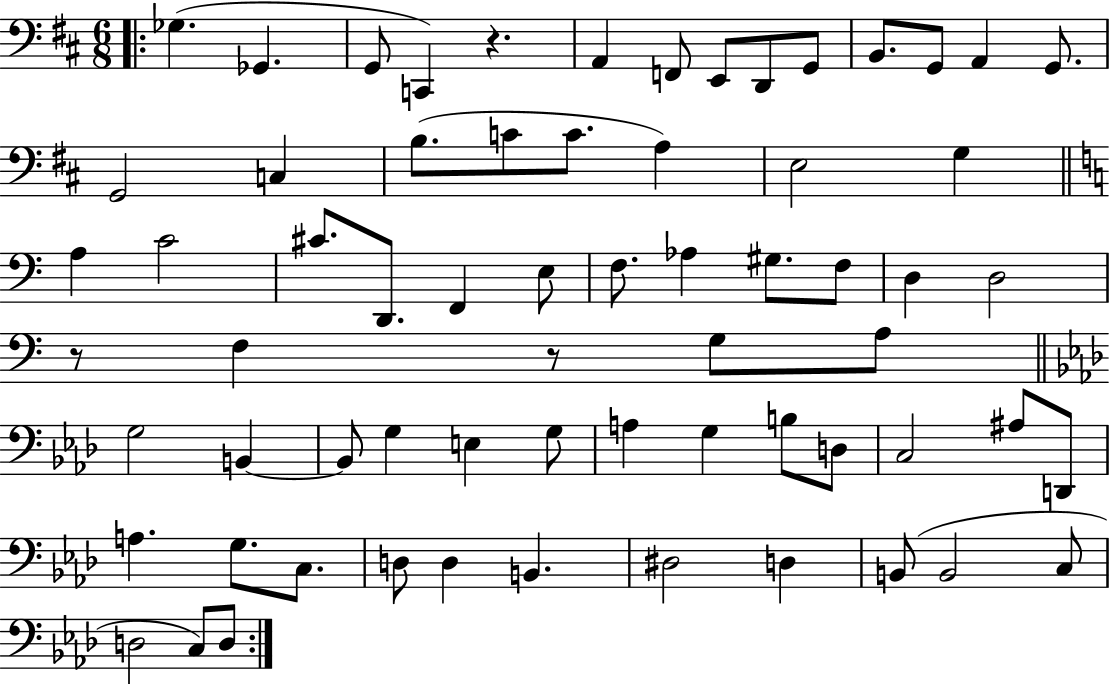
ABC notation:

X:1
T:
M:6/8
L:1/8
K:D clef=bass
|: (_G,3 _G,,3 | G,, =C,,2) z3 | A,,2 =F,, E,, D,, G,, | B,,3/2 G,, A,,2 G,,3/2 |
G,,4 =C,2 | (B,3/2 =C =C3/2 A,2) | E,4 G,2 ||
K:Am clef=bass
A,2 C4 | ^C3/2 D,,3/2 F,,2 E, | F,3/2 _A,2 ^G,3/2 F, | D,2 D,4 |
z F,2 z G, A, ||
K:Ab clef=bass
G,4 =B,,2- | =B,, G,2 =E,2 G, | =A,2 G,2 =B, =D, | C,4 ^A, =D,, |
=A,3 G,3/2 C,3/2 | =D, =D,2 =B,,3 | ^D,4 =D,2 | (=B,, =B,,4 C, |
=D,4 C,) =D, :|